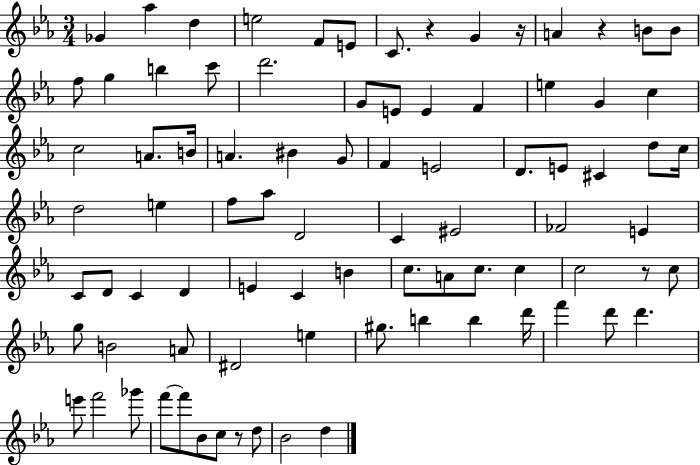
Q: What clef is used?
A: treble